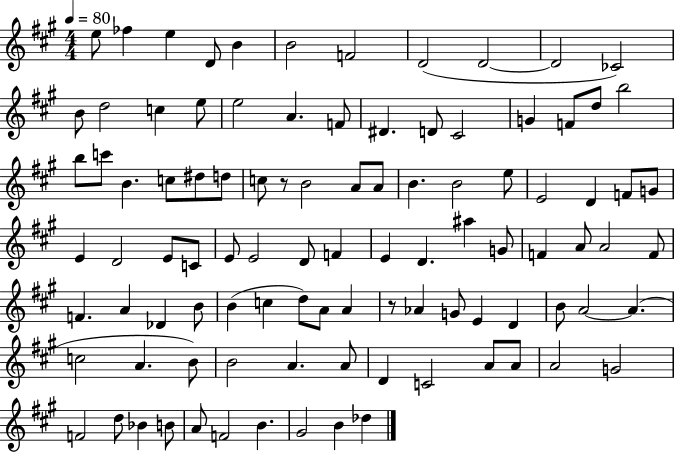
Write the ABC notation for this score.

X:1
T:
M:4/4
L:1/8
Q:1/4=80
K:A
e _f2 e2 D B2 | B4 =F4 | (D4 D4- | D4 _C4) |
B d4 =c2 e | e4 A3 =F | ^D3 =D C4 | =G2 =F d b4 |
b =c' B3 =c ^d =d | =c z B4 A A | B3 B4 e | E4 D2 =F =G |
E2 D4 E =C | E E4 D =F2 | E2 D3 ^a2 =G | =F2 A A4 =F |
=F3 A2 _D2 B | (B2 =c2 d) A A2 | z _A2 =G E2 D2 | B A4- (A3 |
=c4 A3 B) | B4 A3 A | D2 =C4 A A | A4 =G4 |
=F4 d _B2 =B | A =F4 B3 | G4 B2 _d2 |]